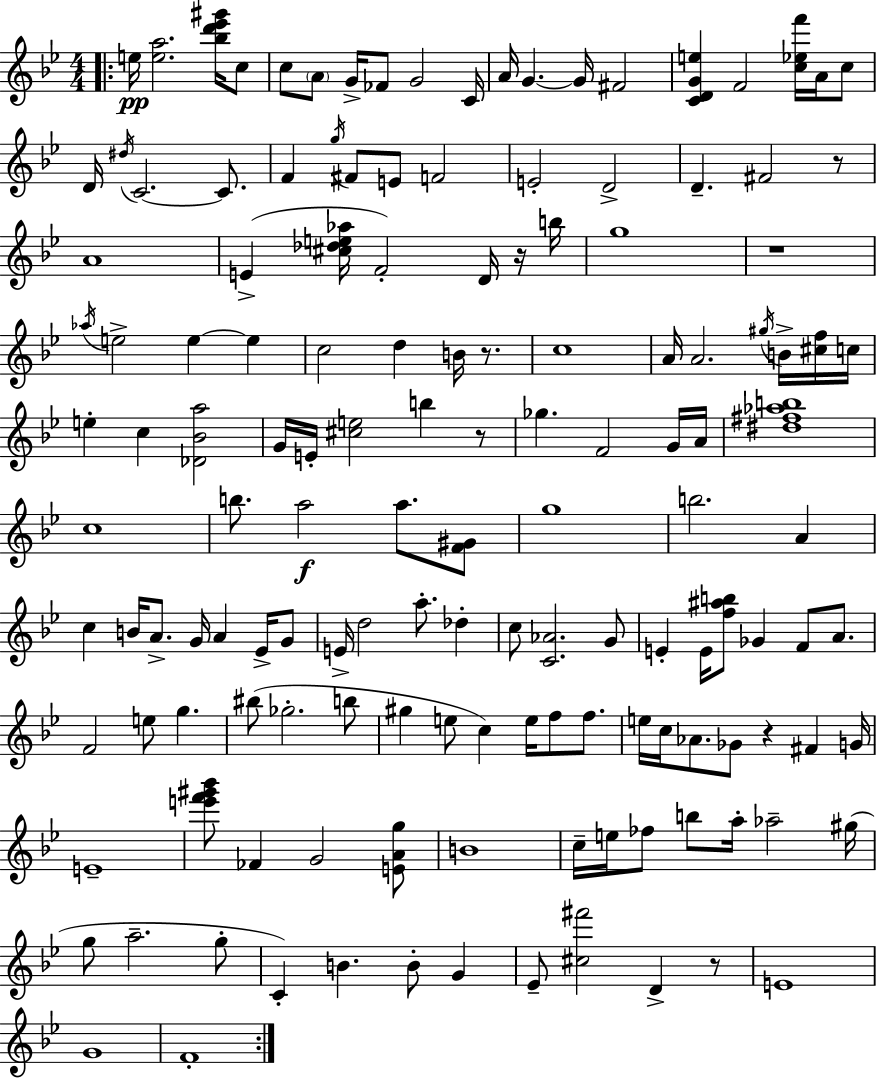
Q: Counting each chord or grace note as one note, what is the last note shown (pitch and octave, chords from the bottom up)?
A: F4